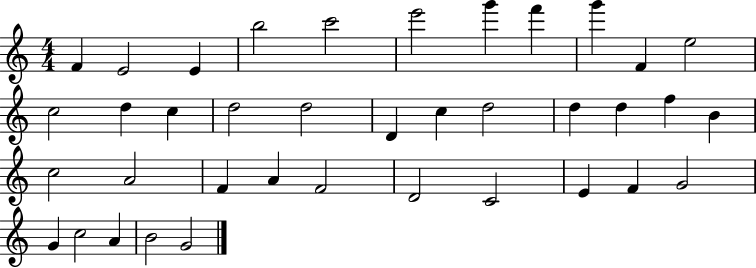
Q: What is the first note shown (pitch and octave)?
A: F4